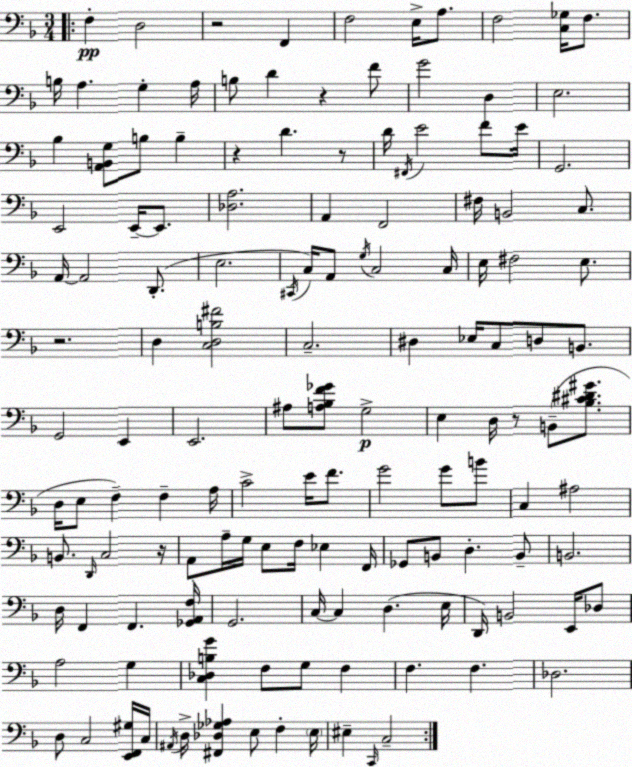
X:1
T:
M:3/4
L:1/8
K:F clef=bass
|: !pp!.F,2 D,4 | z4 F,,2 | F,4 !accent!E,/2 A,3/2 | F,4 [C,_G,]/2 F,3/2 |
=B,/2 A,3 .G,2 A,/2 | =B, D2 z2 F | G4 D,2 | E,6 |
B,2 [A,,=B,,G,] =B, !tenuto!=B,2 | z2 D3 z | D/2 {/^F,,/2} E4 =F E/2 | G,,6 |
E,,4 !tenuto!E,,/2- E,,3/2 | [_D,A,]6 | A,,2 F,,4 | ^F,/2 =B,,4 C,3/2 |
A,,/2- A,,4 (.D,,3/2 | E,6 | {/^C,,/2} =C,/2) A,, {/G,/2} =C,4 =C,/2 | E,/2 ^F,4 E,3/2 |
z6 | D,2 [C,D,=B,^F]4 | !tenuto!C,6 | ^D,2 _E,/2 C, =D, =B,,3/2 |
G,,4 E,,2 | E,,6 | ^A, [=A,B,F_G] !p!!accent!=G,4 | E,2 D,/2 z (!tenuto!=B,, [_B,^C^D^G]3/2 |
D,/2 E, !tenuto!F,2) !tenuto!F,2 A,/2 | !accent!C4 E/2 F3/2 | G4 G =B | C,2 ^A,4 |
=B,,3/2 {D,,/2} C,4 z/2 | A,, !tenuto!A,/2 G,/2 E, F,/2 _E,2 F,,/2 | _G,, =B,, .D,3 !tenuto!=B,, | =B,,6 |
D,/2 F,,2 F,,3 [_G,,A,,F,]/2 | G,,6 | C,/2- C,2 (D,3 E,/2 | D,,/2) =B,,4 E,,/2 _D, |
A,4 G,2 | [C,_D,=B,G]2 F, G, F,2 | F,3 F,3 | _D,6 |
D, C,4 [E,,F,,^G,]/2 C,/2 | {/^A,,/2} !accent!D,/2 [^F,,_D,_G,_A,]2 E, .=F,2 E,/2 | !tenuto!^E,2 {C,,/2} !tenuto!C,4 :|